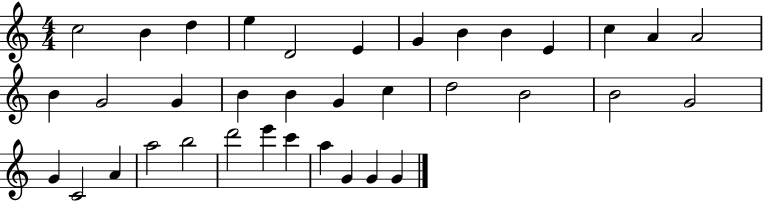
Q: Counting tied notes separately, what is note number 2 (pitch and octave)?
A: B4